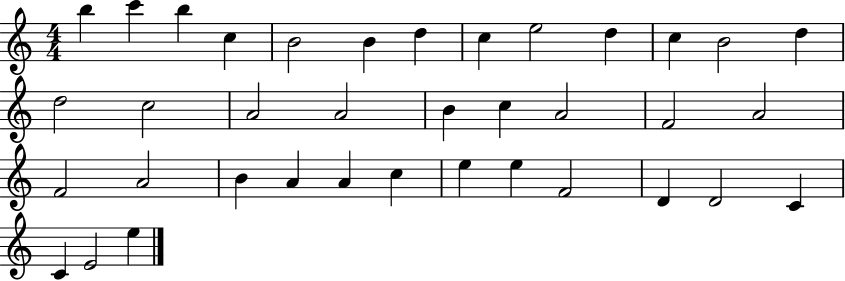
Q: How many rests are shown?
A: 0